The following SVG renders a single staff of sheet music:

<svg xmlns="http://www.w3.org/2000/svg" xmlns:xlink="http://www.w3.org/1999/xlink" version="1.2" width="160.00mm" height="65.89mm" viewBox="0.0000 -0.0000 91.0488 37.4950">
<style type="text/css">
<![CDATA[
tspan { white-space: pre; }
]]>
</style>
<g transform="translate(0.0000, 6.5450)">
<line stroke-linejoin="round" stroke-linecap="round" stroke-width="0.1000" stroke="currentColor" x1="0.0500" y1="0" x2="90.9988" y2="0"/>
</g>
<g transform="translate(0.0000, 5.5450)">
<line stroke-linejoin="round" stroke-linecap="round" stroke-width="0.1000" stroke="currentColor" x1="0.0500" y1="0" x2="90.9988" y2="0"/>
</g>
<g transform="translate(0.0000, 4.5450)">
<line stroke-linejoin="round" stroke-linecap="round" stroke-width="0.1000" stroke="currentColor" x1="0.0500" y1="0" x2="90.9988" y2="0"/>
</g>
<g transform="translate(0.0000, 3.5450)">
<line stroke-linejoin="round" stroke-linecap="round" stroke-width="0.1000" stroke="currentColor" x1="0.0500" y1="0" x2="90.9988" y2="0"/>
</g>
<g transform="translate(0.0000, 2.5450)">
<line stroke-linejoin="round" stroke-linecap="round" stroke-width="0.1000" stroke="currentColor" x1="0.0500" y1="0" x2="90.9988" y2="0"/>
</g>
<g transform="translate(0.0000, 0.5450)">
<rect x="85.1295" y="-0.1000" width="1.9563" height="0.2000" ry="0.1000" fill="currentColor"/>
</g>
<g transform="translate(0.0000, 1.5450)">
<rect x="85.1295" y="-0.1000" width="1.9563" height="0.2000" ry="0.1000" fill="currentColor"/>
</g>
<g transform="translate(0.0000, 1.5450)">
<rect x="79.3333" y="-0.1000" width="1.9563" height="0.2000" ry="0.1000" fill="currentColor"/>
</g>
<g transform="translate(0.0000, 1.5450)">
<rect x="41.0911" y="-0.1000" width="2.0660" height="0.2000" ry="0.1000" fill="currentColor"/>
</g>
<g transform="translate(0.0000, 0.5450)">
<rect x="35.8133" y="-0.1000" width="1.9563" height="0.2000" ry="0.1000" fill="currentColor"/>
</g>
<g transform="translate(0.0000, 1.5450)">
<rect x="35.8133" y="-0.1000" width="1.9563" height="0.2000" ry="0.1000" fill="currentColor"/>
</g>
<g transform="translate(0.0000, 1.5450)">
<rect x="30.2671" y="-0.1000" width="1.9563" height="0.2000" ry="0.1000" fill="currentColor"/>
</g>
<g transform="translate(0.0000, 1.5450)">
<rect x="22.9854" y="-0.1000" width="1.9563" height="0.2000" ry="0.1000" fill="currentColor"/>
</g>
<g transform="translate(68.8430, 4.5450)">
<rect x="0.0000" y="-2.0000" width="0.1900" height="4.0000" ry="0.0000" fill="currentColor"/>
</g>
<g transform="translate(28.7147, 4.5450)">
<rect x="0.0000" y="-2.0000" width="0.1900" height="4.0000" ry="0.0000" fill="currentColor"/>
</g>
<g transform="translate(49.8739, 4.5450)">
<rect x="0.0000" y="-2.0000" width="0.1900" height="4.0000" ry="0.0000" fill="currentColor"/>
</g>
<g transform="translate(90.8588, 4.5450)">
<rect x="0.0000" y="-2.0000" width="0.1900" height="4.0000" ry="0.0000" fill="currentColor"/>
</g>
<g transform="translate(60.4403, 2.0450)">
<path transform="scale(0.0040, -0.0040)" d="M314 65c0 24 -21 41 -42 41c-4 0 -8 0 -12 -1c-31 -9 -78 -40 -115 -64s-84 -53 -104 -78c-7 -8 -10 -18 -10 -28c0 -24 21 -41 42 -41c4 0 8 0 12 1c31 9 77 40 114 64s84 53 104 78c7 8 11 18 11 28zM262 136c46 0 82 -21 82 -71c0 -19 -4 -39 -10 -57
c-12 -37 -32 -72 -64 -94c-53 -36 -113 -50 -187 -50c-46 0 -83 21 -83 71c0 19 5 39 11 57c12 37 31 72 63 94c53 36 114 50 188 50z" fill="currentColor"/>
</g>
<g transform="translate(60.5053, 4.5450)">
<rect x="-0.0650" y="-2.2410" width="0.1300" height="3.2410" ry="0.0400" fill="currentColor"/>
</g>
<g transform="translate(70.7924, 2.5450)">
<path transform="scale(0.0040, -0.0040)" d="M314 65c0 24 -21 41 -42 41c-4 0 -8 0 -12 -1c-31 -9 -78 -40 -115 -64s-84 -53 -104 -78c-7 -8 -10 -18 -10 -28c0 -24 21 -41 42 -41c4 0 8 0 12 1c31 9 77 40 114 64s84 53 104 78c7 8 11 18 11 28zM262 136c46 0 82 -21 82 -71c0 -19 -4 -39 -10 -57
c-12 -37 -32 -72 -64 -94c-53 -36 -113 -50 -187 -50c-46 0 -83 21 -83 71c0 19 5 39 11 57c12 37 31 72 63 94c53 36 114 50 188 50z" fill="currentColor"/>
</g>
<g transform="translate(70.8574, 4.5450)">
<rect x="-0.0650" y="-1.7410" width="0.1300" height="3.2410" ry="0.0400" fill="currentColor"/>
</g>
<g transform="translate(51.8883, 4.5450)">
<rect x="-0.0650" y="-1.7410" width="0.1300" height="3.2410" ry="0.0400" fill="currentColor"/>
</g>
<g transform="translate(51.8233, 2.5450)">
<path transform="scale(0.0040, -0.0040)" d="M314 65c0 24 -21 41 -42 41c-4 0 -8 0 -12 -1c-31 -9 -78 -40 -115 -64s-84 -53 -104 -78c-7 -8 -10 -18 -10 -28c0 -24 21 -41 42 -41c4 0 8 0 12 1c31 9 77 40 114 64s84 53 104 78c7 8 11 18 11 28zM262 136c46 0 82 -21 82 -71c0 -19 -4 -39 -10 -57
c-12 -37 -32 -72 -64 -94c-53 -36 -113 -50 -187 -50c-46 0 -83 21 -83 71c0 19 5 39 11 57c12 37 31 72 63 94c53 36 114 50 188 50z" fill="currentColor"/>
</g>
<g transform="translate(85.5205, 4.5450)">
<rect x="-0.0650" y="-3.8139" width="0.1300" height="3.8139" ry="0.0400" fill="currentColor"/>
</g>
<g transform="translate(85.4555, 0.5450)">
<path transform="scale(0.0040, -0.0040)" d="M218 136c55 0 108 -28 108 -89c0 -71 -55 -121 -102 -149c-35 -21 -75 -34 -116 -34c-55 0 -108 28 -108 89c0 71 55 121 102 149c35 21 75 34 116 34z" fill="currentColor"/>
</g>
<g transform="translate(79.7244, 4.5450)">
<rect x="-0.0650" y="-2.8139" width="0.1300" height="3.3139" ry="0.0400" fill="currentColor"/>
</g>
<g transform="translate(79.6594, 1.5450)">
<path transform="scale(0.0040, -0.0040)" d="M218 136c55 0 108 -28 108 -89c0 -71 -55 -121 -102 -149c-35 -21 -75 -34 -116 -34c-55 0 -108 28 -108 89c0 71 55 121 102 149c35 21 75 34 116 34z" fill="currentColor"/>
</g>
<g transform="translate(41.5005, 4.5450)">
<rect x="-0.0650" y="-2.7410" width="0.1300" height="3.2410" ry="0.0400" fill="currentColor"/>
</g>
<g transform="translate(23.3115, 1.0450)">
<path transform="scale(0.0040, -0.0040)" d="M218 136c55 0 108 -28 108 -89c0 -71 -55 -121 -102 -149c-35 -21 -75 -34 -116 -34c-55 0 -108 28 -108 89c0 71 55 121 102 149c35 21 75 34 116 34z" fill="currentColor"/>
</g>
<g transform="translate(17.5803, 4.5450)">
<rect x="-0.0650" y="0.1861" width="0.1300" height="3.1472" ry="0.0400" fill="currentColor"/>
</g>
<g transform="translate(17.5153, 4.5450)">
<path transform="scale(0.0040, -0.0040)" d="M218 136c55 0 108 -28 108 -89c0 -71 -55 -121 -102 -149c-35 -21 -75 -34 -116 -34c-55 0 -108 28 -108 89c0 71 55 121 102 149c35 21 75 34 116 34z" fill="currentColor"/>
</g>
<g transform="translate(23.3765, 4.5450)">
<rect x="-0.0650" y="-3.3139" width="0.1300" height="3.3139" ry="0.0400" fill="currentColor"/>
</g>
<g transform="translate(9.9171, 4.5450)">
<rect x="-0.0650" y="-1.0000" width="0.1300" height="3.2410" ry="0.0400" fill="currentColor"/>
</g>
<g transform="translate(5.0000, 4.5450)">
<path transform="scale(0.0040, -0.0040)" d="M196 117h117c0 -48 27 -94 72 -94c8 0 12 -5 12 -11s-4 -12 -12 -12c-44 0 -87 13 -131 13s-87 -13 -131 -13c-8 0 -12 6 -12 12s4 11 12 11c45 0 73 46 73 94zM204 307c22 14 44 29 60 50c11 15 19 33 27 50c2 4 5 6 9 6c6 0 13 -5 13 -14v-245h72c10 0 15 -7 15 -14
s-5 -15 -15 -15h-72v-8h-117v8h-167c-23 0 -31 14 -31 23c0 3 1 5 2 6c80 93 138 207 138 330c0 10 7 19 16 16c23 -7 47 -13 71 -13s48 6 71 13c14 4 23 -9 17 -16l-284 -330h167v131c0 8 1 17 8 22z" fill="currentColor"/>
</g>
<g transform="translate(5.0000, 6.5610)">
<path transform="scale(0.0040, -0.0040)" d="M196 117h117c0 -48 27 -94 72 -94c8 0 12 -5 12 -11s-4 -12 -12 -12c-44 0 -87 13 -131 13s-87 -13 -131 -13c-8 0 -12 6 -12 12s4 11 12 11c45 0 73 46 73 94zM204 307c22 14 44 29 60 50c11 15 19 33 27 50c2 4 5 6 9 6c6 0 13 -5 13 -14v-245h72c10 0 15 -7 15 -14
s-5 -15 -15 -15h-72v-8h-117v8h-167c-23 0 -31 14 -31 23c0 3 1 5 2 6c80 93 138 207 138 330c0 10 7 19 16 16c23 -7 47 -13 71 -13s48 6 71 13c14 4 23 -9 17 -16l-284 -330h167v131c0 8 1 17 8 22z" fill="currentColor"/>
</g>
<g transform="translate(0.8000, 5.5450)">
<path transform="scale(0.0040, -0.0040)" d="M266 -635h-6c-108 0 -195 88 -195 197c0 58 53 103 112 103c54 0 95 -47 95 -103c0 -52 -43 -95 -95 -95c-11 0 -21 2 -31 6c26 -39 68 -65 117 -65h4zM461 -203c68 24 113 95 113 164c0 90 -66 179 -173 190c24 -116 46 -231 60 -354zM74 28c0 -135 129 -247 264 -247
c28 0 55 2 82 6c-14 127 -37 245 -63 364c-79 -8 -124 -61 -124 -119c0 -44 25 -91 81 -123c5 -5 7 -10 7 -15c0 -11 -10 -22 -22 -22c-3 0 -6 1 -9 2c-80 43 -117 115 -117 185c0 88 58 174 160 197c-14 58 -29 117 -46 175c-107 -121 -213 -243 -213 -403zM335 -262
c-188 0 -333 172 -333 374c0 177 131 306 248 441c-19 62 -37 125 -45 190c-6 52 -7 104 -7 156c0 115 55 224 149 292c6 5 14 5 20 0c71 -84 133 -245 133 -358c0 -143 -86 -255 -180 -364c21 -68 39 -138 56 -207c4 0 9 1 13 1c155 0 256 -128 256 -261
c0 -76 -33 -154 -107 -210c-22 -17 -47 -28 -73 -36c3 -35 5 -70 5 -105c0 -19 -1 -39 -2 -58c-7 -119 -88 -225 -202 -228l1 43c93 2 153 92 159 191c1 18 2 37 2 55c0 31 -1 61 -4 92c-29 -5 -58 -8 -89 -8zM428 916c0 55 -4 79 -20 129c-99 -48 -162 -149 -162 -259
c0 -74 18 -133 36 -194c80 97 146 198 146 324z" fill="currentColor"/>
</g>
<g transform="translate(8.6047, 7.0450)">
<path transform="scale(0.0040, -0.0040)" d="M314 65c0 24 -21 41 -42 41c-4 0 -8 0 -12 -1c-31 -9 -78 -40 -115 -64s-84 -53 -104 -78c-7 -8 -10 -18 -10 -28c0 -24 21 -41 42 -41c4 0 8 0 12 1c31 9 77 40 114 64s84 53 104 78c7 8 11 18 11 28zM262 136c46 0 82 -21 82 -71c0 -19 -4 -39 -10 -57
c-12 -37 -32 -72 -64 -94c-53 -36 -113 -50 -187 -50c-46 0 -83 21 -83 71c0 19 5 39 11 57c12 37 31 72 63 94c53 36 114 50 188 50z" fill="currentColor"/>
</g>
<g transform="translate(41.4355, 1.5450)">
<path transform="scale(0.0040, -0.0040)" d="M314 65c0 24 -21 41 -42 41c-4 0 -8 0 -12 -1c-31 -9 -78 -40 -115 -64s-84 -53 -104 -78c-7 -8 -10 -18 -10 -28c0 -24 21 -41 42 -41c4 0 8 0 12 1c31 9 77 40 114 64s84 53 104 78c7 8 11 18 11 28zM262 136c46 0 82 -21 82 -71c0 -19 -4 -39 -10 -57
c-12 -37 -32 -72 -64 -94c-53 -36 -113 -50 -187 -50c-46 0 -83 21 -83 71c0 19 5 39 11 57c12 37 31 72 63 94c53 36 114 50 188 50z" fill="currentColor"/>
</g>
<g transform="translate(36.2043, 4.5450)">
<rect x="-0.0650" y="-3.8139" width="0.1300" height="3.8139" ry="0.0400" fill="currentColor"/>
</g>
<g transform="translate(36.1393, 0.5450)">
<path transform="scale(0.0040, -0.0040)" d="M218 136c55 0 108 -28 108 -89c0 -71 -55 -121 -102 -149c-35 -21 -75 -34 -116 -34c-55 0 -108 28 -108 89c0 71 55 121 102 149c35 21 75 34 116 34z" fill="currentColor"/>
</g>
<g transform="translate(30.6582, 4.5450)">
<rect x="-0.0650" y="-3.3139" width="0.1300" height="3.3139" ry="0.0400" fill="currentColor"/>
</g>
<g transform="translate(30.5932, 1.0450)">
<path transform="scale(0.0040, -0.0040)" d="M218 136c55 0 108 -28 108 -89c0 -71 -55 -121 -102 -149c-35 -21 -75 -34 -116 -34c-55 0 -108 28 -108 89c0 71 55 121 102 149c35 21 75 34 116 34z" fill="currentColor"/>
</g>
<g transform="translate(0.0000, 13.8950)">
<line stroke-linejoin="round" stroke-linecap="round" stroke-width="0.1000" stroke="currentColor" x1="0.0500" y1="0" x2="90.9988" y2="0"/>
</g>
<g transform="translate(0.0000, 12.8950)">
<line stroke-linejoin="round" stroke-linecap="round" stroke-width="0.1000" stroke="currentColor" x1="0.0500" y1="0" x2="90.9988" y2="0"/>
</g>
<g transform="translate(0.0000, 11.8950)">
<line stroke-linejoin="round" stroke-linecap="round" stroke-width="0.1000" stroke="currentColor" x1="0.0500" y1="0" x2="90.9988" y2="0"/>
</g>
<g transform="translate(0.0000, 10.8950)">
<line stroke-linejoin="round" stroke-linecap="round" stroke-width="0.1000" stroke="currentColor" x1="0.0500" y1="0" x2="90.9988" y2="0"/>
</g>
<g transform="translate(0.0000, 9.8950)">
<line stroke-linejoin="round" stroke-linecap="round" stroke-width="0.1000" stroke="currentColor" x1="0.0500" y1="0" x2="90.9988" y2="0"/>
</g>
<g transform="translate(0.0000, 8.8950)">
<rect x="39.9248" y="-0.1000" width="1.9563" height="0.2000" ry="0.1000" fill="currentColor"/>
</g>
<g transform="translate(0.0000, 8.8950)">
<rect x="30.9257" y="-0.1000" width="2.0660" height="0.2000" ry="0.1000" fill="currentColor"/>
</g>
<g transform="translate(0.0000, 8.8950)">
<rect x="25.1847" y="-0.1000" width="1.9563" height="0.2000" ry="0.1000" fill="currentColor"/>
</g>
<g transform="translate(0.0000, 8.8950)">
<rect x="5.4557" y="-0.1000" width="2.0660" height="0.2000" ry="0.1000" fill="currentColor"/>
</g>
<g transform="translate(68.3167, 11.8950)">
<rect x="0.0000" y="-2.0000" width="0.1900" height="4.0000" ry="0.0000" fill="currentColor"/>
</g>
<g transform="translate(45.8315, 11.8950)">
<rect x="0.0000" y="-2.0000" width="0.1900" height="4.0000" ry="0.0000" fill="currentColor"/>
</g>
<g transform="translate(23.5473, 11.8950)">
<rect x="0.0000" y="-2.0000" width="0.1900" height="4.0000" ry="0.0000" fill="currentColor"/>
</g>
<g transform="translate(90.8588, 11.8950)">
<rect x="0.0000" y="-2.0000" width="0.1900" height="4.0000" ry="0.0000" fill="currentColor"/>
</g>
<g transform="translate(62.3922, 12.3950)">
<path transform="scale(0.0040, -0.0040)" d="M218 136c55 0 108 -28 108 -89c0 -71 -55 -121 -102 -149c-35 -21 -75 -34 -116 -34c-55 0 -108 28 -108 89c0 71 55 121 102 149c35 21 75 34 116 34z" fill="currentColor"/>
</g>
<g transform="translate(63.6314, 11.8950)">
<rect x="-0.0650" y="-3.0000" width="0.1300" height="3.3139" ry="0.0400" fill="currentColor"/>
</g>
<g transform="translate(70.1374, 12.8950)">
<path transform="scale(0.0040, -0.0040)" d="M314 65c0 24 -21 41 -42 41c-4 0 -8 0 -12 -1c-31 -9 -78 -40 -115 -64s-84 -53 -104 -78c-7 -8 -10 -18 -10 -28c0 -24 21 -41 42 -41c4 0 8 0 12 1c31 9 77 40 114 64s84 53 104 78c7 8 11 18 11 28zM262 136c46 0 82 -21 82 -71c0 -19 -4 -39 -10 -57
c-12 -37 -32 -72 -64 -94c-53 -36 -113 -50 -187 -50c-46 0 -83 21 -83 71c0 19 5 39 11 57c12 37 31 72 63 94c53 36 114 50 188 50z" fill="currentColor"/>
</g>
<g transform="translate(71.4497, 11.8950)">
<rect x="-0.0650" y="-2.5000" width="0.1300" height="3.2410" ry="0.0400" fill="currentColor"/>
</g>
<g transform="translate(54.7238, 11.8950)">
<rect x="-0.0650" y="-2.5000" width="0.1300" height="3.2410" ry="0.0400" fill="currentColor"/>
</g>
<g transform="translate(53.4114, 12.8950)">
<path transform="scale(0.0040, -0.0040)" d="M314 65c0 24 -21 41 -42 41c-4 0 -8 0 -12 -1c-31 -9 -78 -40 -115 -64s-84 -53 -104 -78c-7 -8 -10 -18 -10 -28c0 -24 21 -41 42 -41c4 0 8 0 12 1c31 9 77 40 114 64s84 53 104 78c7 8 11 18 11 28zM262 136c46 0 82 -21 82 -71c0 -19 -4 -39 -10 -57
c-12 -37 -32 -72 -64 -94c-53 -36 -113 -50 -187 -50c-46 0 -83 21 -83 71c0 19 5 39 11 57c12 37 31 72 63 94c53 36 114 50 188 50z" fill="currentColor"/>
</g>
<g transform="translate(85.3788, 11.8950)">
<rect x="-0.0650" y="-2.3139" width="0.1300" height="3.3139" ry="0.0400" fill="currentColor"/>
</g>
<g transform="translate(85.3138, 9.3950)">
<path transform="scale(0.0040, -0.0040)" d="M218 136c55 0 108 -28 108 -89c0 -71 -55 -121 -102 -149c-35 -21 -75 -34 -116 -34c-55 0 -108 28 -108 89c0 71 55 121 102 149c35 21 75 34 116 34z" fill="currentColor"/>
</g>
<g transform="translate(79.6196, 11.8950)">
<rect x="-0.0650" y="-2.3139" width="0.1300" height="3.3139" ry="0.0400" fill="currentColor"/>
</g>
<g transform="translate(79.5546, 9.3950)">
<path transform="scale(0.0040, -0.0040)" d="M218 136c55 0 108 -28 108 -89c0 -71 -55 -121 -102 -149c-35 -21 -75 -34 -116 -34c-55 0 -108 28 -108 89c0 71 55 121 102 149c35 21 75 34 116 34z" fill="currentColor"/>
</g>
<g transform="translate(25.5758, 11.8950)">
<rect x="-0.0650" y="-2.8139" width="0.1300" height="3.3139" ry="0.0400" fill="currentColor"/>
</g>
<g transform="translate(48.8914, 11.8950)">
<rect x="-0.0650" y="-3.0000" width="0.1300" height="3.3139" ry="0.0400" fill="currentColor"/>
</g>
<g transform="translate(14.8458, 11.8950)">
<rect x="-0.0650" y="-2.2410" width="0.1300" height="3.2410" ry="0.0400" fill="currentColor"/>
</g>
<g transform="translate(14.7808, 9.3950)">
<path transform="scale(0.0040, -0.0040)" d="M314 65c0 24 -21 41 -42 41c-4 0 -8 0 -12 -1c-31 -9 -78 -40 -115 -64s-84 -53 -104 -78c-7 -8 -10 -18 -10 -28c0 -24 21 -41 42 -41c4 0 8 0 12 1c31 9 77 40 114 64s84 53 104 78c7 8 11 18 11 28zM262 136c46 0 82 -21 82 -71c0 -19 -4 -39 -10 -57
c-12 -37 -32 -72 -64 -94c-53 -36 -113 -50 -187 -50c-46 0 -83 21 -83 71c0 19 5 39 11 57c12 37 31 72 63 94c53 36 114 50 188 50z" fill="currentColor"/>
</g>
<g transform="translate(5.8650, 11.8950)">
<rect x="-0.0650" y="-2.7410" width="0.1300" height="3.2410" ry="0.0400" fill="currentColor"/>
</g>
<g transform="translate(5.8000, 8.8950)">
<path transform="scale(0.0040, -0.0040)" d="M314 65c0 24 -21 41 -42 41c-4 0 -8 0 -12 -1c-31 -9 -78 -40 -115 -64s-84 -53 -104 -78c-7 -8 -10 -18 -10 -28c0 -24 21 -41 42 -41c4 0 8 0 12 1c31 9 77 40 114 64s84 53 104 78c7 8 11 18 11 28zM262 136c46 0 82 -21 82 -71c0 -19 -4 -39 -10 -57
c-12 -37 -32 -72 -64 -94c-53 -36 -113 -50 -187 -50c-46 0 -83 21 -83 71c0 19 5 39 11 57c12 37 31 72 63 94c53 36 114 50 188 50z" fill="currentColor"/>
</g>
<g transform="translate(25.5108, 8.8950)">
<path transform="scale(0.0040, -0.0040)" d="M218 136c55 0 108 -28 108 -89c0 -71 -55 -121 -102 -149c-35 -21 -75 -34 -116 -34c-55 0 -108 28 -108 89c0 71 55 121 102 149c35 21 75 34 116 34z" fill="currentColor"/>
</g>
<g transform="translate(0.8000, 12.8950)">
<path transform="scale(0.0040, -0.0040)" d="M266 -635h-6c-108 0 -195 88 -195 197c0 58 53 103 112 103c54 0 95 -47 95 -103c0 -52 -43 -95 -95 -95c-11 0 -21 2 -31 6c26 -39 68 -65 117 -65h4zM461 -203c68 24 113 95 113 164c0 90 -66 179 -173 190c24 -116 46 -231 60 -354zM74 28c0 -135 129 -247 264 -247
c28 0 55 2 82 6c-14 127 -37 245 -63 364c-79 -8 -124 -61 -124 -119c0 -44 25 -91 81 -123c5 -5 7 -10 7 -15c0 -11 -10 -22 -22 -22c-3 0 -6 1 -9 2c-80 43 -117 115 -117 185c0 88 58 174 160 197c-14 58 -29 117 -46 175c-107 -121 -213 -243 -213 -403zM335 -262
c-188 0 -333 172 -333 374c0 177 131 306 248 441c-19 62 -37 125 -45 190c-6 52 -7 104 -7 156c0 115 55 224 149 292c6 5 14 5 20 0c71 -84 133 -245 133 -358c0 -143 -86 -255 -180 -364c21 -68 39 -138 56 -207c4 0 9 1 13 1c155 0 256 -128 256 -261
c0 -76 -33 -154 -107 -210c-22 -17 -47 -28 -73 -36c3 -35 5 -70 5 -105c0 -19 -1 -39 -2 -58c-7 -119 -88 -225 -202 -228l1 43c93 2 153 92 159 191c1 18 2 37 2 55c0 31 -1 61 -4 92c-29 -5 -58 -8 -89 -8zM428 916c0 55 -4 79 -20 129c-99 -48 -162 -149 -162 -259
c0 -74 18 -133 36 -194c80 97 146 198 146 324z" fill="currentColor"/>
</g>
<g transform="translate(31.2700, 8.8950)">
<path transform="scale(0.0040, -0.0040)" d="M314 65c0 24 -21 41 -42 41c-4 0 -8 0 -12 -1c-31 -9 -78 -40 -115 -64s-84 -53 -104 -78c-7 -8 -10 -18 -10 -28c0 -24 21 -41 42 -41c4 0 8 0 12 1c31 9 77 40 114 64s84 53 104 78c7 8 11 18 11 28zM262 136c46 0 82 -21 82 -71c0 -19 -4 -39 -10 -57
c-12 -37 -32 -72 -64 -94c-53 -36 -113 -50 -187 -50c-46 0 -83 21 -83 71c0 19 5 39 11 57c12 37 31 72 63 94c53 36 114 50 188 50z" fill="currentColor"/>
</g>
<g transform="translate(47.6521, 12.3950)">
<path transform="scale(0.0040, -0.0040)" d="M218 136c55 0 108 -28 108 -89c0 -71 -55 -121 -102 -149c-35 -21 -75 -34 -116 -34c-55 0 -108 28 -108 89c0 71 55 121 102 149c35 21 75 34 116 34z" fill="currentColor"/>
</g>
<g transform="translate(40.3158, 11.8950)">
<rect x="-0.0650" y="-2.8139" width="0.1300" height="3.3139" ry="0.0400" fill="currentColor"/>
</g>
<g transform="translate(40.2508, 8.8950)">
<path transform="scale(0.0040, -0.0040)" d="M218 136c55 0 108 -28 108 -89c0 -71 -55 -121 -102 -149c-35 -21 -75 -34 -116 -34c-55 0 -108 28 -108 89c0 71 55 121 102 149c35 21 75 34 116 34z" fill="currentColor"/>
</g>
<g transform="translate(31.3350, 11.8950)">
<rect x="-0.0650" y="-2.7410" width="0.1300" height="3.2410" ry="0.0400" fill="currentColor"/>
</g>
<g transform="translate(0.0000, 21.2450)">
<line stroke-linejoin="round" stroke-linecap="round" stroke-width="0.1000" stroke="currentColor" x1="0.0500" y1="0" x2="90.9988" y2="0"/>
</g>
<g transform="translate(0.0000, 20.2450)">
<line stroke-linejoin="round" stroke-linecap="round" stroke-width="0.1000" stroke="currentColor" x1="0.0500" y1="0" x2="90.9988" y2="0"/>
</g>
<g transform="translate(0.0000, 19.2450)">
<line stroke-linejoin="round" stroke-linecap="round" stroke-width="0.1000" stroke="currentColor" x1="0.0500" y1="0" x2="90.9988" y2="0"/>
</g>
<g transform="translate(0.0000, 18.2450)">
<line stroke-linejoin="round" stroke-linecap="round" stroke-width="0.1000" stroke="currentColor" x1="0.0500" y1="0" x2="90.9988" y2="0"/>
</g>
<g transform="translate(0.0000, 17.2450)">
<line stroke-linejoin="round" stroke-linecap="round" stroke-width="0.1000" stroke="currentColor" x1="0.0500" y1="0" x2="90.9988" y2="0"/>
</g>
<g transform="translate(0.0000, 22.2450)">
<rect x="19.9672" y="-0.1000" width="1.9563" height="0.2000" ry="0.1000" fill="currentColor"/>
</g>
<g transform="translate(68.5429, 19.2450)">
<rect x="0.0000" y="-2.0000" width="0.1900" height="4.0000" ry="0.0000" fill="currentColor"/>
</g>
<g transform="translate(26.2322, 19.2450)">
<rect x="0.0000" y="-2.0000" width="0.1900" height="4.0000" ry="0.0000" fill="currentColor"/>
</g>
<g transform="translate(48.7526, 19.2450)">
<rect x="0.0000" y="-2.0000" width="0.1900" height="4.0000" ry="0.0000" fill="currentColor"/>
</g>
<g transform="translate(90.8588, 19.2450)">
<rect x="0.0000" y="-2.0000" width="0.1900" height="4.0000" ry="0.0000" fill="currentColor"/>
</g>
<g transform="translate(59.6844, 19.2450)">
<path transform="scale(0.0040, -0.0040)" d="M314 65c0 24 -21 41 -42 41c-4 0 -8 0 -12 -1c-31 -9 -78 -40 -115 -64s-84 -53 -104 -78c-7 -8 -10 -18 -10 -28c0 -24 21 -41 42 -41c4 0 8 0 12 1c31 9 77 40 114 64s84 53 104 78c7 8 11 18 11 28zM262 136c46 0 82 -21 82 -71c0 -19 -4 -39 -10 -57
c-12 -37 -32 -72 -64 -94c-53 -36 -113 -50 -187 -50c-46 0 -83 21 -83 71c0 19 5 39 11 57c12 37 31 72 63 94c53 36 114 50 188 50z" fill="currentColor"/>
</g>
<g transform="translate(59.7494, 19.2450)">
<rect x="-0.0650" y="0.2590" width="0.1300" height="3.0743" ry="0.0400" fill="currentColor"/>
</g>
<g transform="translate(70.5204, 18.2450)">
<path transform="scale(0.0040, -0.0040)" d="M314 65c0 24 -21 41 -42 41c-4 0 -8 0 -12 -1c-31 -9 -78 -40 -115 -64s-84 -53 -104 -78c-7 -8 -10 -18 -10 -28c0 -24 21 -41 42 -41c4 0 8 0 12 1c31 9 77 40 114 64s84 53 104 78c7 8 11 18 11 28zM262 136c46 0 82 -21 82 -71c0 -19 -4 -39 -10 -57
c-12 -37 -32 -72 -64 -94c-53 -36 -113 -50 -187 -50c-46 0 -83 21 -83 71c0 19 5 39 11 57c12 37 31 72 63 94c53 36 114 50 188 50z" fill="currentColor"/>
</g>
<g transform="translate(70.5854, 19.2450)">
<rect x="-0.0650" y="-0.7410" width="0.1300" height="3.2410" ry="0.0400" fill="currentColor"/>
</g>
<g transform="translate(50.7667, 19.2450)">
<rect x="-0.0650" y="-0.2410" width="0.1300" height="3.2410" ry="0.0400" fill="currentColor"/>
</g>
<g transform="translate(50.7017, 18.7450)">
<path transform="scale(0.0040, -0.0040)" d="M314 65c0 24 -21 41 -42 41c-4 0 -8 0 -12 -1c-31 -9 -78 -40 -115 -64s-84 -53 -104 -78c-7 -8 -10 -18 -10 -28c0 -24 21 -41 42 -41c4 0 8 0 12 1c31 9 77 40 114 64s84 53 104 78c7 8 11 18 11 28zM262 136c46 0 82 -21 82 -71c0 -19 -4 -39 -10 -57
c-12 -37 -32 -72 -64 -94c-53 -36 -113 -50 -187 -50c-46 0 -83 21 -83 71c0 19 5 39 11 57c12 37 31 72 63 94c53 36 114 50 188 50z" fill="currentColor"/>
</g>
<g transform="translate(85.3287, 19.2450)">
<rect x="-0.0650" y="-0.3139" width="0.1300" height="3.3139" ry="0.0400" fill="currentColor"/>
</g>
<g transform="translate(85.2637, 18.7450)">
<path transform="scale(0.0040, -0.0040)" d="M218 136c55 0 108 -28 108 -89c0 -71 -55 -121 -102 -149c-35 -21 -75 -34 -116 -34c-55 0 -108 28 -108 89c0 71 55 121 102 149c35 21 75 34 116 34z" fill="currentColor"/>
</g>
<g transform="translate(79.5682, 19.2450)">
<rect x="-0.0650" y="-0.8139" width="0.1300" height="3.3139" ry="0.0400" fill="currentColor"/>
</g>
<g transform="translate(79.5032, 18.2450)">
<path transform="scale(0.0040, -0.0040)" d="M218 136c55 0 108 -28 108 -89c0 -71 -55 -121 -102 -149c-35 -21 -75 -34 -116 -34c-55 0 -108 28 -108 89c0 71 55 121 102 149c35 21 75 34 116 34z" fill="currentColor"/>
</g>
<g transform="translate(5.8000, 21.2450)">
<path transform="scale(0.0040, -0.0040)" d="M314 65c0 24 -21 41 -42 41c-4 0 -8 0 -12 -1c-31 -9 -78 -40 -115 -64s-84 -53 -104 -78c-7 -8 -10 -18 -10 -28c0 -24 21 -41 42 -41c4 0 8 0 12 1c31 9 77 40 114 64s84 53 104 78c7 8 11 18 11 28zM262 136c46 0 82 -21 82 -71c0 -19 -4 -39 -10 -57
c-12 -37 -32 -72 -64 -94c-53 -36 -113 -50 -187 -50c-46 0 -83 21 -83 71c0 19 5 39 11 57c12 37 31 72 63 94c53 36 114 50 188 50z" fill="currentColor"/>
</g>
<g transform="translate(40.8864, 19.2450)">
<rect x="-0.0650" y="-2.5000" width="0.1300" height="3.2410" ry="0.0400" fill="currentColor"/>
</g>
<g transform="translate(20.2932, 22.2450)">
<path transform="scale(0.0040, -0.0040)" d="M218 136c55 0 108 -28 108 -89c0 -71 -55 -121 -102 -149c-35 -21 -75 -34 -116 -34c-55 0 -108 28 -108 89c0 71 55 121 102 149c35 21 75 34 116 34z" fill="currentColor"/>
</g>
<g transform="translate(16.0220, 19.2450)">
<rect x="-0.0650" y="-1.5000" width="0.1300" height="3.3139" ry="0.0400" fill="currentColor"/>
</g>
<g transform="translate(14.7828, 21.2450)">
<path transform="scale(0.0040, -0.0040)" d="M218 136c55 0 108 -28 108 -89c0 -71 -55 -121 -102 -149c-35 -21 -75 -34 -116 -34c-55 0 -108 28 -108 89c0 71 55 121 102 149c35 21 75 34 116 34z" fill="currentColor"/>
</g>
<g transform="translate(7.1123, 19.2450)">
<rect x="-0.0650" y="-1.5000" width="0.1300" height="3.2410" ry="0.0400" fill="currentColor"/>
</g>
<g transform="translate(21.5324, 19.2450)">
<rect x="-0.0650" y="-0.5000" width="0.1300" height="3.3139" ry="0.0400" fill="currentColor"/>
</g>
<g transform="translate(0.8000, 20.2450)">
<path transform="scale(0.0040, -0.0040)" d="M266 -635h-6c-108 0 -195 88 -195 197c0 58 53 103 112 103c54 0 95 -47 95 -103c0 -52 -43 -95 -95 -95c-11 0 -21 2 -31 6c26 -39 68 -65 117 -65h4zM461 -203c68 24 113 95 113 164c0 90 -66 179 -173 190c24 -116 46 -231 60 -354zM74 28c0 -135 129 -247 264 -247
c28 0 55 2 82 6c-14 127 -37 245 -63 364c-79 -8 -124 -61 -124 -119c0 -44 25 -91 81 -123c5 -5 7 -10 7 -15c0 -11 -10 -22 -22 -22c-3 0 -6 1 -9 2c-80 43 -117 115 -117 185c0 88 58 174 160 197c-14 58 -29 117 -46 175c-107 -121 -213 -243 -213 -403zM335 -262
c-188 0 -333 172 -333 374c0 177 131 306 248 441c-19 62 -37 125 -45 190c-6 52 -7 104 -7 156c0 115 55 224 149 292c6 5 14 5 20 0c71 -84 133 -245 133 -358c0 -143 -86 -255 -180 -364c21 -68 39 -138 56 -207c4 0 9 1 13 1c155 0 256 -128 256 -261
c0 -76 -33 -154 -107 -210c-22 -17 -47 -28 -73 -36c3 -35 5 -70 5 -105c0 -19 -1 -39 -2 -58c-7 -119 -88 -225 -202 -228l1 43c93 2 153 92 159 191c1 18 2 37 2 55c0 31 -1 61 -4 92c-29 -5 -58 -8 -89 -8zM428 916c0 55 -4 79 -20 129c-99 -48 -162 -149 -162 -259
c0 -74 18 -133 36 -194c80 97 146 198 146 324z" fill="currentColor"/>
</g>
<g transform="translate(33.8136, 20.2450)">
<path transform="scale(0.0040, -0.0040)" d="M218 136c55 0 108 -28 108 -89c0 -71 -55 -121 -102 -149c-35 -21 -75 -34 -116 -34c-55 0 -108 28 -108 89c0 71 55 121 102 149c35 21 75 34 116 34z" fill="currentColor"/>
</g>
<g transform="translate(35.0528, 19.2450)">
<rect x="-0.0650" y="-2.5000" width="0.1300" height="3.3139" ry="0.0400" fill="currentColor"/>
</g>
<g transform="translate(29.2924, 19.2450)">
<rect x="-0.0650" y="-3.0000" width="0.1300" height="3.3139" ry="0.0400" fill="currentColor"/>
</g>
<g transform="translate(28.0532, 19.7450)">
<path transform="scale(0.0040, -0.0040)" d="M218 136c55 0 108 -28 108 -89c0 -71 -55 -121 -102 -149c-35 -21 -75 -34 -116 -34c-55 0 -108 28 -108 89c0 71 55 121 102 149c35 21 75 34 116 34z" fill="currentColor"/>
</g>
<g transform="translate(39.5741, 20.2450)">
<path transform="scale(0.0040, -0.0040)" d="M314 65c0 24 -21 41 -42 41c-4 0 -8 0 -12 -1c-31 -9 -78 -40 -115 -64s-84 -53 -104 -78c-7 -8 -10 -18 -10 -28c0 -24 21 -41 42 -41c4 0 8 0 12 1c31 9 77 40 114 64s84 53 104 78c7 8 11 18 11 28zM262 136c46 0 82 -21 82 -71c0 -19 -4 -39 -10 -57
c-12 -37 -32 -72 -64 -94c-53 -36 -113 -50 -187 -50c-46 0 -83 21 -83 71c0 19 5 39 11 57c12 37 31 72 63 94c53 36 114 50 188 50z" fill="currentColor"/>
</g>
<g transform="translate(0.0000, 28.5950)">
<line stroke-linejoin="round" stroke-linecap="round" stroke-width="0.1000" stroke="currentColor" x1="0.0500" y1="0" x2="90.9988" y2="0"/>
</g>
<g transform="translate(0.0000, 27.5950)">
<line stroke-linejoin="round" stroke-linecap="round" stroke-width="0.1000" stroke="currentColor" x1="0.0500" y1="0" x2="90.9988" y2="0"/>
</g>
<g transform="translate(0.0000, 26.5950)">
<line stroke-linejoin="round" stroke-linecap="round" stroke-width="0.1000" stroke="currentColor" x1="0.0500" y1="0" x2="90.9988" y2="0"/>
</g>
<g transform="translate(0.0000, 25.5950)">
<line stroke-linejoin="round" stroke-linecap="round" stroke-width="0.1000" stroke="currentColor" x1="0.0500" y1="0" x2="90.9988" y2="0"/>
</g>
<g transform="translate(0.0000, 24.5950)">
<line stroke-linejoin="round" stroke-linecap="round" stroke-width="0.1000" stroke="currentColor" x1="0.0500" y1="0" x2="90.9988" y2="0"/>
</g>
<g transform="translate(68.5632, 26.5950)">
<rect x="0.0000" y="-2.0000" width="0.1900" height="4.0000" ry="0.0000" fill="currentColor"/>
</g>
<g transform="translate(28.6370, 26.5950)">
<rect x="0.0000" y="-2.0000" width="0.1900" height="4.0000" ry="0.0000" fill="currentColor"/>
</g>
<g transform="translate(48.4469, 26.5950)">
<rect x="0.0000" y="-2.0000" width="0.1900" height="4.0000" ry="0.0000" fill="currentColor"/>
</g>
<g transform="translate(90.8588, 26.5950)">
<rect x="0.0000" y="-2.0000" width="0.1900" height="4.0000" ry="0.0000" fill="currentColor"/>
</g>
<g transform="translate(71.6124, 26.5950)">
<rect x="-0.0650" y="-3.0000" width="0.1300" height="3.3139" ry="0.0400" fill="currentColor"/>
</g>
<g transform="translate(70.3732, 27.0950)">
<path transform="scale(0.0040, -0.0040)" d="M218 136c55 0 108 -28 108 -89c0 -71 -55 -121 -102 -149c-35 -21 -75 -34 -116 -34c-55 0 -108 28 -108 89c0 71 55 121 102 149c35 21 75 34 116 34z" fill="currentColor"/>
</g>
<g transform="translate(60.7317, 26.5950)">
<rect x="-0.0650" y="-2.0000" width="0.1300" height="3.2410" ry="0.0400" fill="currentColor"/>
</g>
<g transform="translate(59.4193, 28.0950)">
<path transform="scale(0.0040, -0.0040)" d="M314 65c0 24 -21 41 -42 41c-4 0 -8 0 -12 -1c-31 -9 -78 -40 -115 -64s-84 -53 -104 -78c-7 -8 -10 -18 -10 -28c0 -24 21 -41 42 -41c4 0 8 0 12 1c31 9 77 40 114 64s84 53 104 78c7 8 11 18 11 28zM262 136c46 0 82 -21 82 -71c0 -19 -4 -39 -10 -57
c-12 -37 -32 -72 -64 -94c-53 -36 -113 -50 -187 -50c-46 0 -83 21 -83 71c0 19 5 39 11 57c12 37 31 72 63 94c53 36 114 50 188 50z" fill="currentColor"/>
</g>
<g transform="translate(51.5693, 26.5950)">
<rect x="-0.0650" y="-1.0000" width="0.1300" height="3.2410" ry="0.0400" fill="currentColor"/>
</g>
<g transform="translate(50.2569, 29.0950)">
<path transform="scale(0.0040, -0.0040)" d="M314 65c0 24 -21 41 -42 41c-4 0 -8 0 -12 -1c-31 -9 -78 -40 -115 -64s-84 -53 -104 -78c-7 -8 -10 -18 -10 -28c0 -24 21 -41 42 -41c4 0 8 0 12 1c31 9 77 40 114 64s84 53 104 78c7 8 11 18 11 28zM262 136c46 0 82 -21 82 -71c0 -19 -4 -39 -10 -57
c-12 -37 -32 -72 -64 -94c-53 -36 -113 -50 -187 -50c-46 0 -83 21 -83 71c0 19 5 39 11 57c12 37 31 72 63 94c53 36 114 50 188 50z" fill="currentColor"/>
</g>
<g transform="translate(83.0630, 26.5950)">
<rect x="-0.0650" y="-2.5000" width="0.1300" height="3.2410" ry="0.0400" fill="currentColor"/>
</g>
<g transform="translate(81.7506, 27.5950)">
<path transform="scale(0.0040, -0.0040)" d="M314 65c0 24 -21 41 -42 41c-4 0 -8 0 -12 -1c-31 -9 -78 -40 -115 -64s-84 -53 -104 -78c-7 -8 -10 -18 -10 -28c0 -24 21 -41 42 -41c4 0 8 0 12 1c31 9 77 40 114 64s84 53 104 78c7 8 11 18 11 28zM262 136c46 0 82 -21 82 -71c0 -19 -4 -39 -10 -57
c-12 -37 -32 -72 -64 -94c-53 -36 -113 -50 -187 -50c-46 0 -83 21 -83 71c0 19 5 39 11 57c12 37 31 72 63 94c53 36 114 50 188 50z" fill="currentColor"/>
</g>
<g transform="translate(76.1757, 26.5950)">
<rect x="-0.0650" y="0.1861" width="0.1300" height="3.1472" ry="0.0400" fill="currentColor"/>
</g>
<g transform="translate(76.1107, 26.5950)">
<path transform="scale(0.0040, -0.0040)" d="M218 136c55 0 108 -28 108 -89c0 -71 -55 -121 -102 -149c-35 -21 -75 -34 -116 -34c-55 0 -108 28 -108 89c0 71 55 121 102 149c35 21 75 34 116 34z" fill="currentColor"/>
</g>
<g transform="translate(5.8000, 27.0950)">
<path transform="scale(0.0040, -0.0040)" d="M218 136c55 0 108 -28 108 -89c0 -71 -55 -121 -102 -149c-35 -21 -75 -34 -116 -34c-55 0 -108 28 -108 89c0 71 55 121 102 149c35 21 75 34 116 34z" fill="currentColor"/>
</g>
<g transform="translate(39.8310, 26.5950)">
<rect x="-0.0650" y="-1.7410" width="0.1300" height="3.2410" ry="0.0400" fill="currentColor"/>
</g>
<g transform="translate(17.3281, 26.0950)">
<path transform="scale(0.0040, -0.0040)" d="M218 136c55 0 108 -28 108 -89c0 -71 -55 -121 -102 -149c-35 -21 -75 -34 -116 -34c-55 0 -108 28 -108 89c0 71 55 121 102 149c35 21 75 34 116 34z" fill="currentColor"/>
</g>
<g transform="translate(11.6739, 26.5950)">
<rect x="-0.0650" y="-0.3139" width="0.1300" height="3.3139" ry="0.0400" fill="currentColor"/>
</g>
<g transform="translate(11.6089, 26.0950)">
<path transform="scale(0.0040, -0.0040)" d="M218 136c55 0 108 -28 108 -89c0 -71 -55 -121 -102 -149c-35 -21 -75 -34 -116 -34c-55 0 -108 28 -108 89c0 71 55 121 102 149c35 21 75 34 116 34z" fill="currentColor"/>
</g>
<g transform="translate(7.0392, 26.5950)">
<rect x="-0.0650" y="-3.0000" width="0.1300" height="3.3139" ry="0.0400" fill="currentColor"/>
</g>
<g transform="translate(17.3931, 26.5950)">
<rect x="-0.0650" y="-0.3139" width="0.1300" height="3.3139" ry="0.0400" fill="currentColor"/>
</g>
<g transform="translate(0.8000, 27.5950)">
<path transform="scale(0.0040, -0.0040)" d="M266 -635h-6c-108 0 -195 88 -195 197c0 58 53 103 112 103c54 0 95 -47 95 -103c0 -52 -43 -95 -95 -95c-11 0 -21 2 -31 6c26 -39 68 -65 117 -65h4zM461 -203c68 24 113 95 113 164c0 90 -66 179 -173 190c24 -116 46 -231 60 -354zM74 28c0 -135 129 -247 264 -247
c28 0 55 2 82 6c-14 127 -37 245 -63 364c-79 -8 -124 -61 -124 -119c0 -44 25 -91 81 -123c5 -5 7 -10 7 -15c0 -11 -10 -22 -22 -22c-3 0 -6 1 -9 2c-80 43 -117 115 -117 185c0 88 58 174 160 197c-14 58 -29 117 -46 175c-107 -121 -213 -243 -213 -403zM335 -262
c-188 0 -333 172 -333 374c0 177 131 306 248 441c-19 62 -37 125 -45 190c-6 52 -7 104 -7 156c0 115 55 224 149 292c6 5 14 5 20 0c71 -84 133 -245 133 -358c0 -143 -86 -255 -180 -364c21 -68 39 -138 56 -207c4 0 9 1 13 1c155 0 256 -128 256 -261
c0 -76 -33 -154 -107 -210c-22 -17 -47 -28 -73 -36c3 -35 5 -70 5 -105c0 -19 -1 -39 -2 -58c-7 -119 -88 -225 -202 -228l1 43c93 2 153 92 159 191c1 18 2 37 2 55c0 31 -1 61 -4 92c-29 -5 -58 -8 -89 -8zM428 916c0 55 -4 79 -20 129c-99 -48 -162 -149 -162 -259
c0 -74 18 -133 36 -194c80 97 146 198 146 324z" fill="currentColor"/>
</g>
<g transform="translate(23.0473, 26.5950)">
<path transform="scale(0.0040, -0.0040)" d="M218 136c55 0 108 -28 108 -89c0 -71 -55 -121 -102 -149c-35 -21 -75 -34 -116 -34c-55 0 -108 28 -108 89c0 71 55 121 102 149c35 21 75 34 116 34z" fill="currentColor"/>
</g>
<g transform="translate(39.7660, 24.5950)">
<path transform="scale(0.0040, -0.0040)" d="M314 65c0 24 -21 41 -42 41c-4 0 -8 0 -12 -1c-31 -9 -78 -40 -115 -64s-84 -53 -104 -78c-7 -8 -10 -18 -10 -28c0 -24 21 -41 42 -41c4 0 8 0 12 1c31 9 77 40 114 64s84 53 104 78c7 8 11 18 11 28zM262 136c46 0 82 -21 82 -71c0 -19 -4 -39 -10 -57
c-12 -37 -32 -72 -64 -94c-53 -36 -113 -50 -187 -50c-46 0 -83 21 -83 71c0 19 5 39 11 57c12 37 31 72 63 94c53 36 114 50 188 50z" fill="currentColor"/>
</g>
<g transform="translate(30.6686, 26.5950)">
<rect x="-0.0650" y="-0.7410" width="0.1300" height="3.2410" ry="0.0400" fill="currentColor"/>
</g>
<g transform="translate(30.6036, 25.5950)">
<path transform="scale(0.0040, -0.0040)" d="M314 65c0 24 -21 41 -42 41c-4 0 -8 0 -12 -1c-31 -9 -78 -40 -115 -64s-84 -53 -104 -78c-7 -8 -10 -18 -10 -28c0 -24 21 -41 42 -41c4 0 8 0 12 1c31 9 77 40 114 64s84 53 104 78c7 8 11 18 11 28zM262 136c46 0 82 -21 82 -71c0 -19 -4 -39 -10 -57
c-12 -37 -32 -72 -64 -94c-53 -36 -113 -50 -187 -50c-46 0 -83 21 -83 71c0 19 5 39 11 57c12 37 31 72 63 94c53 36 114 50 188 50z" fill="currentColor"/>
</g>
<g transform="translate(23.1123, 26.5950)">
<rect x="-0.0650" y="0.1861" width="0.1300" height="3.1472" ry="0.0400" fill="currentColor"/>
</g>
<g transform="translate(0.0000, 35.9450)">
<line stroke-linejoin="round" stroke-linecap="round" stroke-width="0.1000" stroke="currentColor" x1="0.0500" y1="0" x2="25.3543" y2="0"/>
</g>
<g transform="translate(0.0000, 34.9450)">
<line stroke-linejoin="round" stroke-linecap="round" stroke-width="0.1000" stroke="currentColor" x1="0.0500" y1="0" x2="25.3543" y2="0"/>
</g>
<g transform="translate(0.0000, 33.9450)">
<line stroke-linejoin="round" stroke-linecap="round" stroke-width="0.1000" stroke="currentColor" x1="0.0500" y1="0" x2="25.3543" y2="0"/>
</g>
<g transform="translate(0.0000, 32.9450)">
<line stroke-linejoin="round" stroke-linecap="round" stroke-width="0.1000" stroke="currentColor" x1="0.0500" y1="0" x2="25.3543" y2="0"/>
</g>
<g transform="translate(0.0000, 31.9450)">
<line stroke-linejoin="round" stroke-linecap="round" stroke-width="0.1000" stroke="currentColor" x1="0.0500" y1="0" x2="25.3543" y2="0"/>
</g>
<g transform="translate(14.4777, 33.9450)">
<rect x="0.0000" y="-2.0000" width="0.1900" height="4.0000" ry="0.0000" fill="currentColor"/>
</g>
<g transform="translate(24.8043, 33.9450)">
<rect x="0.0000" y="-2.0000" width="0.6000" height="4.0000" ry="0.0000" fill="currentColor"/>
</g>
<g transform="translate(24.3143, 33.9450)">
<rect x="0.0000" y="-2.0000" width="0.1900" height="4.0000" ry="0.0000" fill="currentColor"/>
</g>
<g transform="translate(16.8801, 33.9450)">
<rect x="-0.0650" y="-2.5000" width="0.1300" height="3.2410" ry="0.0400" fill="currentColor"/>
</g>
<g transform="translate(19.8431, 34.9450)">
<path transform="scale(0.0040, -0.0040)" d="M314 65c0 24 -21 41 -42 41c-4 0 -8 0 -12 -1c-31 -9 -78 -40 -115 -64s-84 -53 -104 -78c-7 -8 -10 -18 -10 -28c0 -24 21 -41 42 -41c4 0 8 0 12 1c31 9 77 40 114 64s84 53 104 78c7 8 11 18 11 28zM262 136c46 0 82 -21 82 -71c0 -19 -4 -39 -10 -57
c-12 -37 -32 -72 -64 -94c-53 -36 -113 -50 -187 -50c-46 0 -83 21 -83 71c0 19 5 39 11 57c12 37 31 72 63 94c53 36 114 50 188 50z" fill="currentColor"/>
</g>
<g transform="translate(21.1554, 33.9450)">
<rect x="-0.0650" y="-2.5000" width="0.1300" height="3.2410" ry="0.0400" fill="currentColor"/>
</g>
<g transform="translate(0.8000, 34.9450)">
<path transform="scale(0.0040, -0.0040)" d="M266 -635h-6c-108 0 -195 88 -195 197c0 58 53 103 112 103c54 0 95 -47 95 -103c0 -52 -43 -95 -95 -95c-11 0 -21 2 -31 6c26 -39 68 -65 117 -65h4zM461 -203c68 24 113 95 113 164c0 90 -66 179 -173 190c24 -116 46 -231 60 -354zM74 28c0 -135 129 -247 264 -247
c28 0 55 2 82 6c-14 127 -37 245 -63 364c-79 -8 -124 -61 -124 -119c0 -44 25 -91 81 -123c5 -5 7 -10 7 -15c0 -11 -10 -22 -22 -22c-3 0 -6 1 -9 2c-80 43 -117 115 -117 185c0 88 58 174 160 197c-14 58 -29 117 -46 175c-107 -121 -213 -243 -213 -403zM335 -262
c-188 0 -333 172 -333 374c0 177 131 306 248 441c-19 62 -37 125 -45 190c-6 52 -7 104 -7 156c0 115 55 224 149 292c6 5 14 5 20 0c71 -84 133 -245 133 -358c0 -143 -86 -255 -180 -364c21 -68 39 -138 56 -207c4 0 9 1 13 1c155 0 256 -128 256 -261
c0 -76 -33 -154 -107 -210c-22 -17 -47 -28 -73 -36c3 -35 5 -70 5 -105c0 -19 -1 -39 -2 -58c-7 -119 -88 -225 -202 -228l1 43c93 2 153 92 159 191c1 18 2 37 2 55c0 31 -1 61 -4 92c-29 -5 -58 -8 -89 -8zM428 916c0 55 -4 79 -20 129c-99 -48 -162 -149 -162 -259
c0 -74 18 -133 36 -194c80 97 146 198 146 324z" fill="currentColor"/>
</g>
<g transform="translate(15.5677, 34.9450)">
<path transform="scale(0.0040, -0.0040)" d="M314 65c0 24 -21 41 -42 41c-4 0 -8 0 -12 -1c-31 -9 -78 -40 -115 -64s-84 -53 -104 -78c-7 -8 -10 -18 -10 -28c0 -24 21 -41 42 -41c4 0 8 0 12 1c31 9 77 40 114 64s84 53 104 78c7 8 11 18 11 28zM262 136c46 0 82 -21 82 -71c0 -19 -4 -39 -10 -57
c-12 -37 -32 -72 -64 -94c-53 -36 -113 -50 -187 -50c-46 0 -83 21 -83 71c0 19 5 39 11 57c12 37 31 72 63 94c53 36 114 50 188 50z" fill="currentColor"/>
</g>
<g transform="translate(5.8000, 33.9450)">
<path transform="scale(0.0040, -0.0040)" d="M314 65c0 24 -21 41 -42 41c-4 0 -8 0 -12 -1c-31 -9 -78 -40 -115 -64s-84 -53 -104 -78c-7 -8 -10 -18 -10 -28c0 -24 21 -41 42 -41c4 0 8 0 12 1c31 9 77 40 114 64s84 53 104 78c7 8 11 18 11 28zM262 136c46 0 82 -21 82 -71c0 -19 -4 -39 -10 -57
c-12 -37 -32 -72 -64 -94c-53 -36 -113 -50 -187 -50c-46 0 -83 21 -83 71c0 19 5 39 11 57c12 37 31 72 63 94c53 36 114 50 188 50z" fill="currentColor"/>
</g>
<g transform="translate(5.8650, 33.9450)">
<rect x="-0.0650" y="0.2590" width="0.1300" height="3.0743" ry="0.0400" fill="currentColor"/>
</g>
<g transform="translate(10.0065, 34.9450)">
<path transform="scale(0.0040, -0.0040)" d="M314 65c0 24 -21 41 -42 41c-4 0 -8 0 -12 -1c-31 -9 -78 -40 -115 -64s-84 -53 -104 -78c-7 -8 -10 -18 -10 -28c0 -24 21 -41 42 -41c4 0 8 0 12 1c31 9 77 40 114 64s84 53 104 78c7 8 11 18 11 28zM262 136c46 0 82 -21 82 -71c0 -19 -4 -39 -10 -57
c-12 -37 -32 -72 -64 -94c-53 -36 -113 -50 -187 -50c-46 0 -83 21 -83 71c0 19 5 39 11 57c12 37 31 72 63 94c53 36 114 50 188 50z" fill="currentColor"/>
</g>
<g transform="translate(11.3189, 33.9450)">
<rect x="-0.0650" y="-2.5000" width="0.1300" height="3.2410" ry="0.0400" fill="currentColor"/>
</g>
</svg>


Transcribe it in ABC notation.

X:1
T:
M:4/4
L:1/8
K:C
D4 B2 b2 | b2 c'2 a4 | f4 g4 | f4 a2 c'2 |
a4 g4 | a2 a4 a2 | A2 G4 A2 | G4 g2 g2 |
E4 E2 C2 | A2 G2 G4 | c4 B4 | d4 d2 c2 |
A2 c2 c2 B2 | d4 f4 | D4 F4 | A2 B2 G4 |
B4 G4 | G4 G4 |]